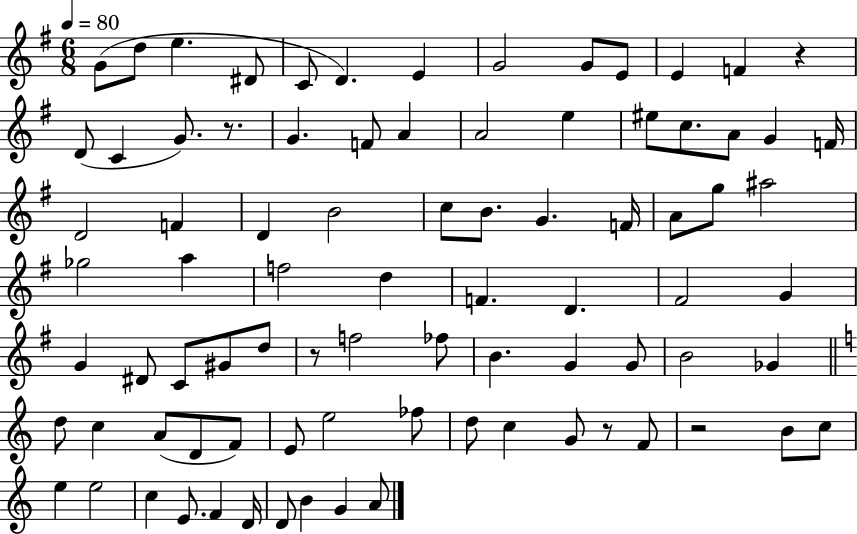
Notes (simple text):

G4/e D5/e E5/q. D#4/e C4/e D4/q. E4/q G4/h G4/e E4/e E4/q F4/q R/q D4/e C4/q G4/e. R/e. G4/q. F4/e A4/q A4/h E5/q E#5/e C5/e. A4/e G4/q F4/s D4/h F4/q D4/q B4/h C5/e B4/e. G4/q. F4/s A4/e G5/e A#5/h Gb5/h A5/q F5/h D5/q F4/q. D4/q. F#4/h G4/q G4/q D#4/e C4/e G#4/e D5/e R/e F5/h Fb5/e B4/q. G4/q G4/e B4/h Gb4/q D5/e C5/q A4/e D4/e F4/e E4/e E5/h Fb5/e D5/e C5/q G4/e R/e F4/e R/h B4/e C5/e E5/q E5/h C5/q E4/e. F4/q D4/s D4/e B4/q G4/q A4/e